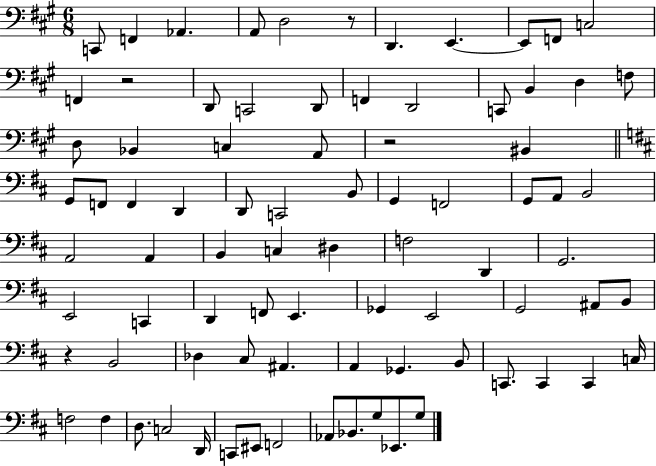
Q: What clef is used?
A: bass